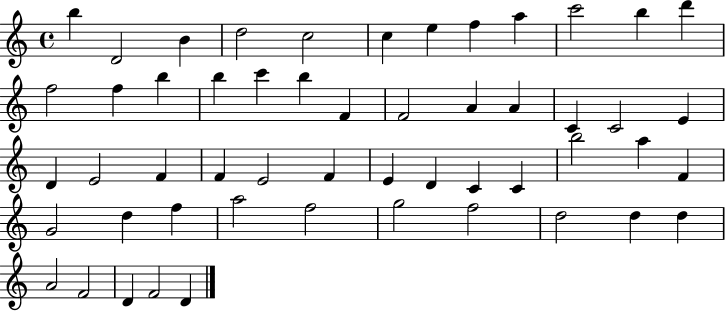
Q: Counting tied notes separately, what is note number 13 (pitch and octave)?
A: F5